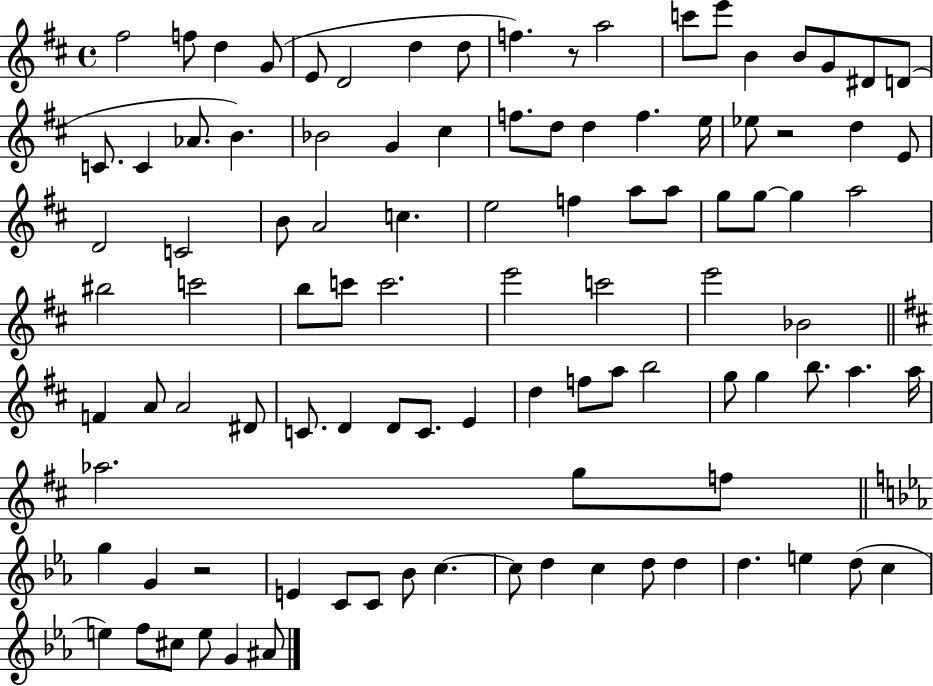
X:1
T:
M:C
L:1/8
K:D
f4 =f d2 (G | E D4 d2 d | =f3) z a4 | =c' e' B2 B G ^D (=D |
=C3/2 =C2 _A3/2 B3) | _B4 G2 c2 | =f3/2 d d2 =f3 e/2 | _e z4 d2 =E |
D4 =C4 | B A4 =c3 | e4 =f2 a a | g g- g2 a4 |
^b4 =c'4 | b =c' =c'6 | e'4 =c'4 | e'4 _B4 ||
K:D
=F2 A A4 ^D | =C3/2 D2 D =C3/2 E2 | d2 =f a b4 | g g2 b3/2 a3 a/2 |
_a6 g =f ||
K:Eb
g2 G2 z4 | =E2 C C B c3- | c d2 c2 d d2 | d3 =e2 (d c2 |
=e2) f ^c =e G2 ^A |]